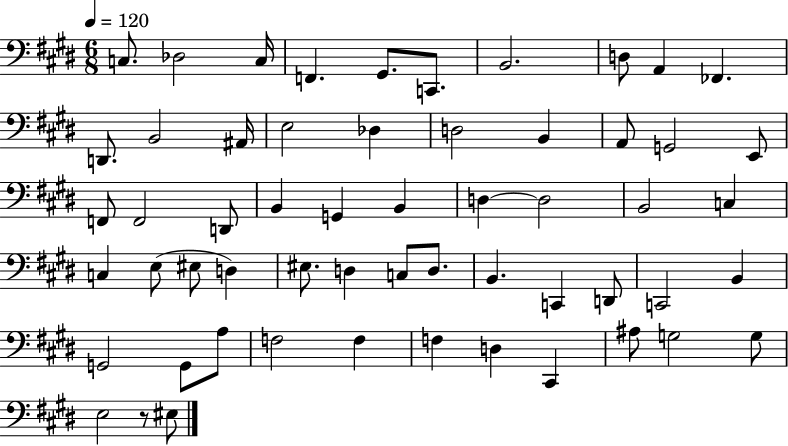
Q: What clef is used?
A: bass